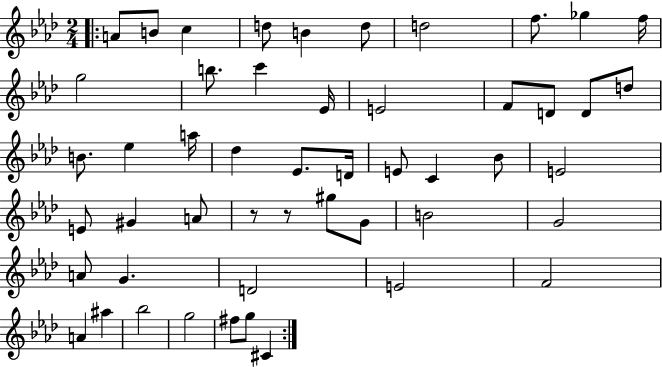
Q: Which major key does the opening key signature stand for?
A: Ab major